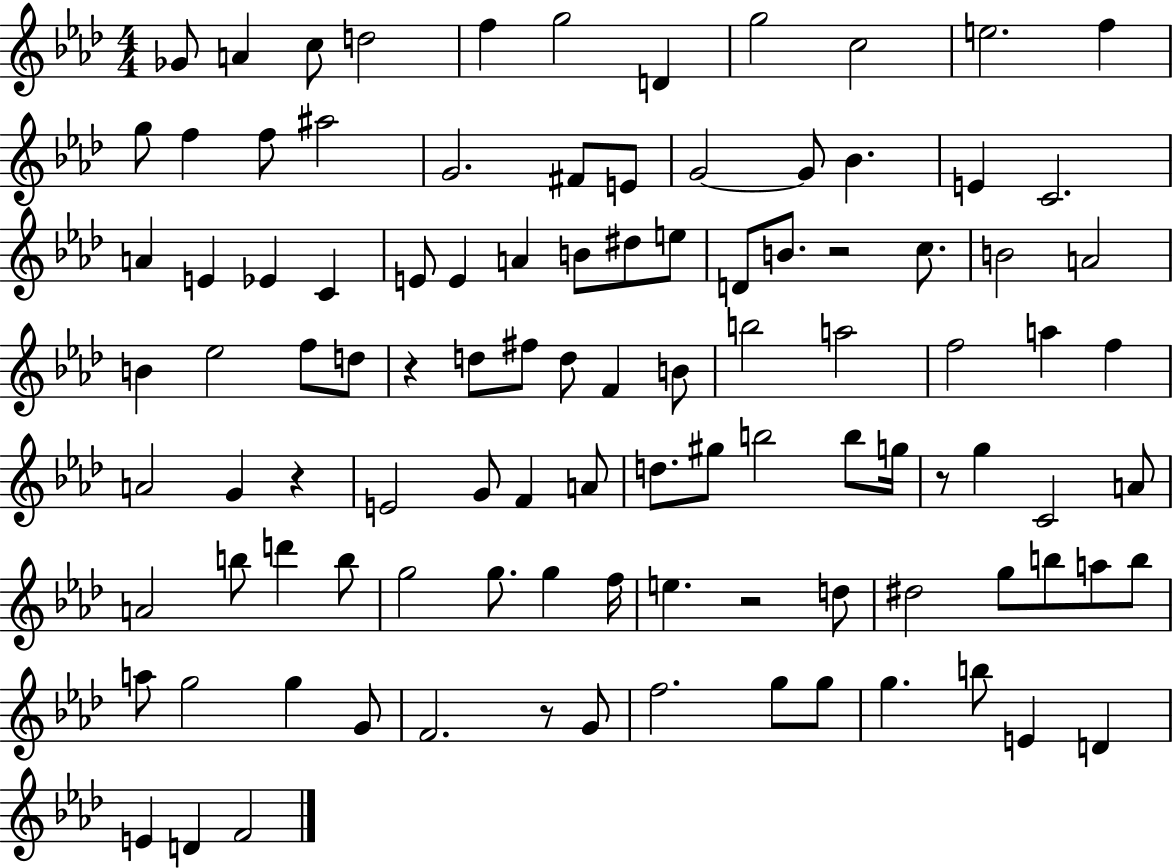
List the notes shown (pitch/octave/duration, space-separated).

Gb4/e A4/q C5/e D5/h F5/q G5/h D4/q G5/h C5/h E5/h. F5/q G5/e F5/q F5/e A#5/h G4/h. F#4/e E4/e G4/h G4/e Bb4/q. E4/q C4/h. A4/q E4/q Eb4/q C4/q E4/e E4/q A4/q B4/e D#5/e E5/e D4/e B4/e. R/h C5/e. B4/h A4/h B4/q Eb5/h F5/e D5/e R/q D5/e F#5/e D5/e F4/q B4/e B5/h A5/h F5/h A5/q F5/q A4/h G4/q R/q E4/h G4/e F4/q A4/e D5/e. G#5/e B5/h B5/e G5/s R/e G5/q C4/h A4/e A4/h B5/e D6/q B5/e G5/h G5/e. G5/q F5/s E5/q. R/h D5/e D#5/h G5/e B5/e A5/e B5/e A5/e G5/h G5/q G4/e F4/h. R/e G4/e F5/h. G5/e G5/e G5/q. B5/e E4/q D4/q E4/q D4/q F4/h